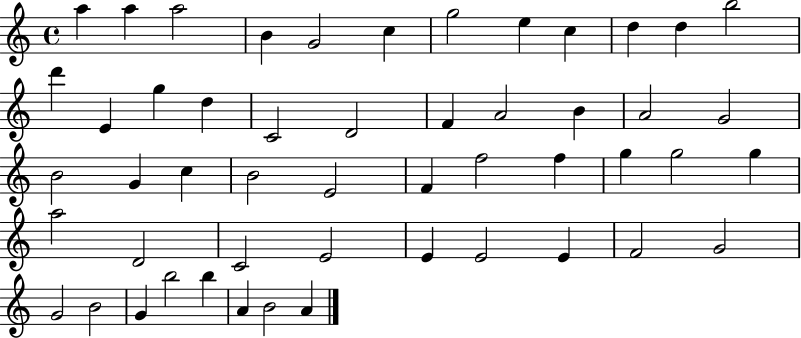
{
  \clef treble
  \time 4/4
  \defaultTimeSignature
  \key c \major
  a''4 a''4 a''2 | b'4 g'2 c''4 | g''2 e''4 c''4 | d''4 d''4 b''2 | \break d'''4 e'4 g''4 d''4 | c'2 d'2 | f'4 a'2 b'4 | a'2 g'2 | \break b'2 g'4 c''4 | b'2 e'2 | f'4 f''2 f''4 | g''4 g''2 g''4 | \break a''2 d'2 | c'2 e'2 | e'4 e'2 e'4 | f'2 g'2 | \break g'2 b'2 | g'4 b''2 b''4 | a'4 b'2 a'4 | \bar "|."
}